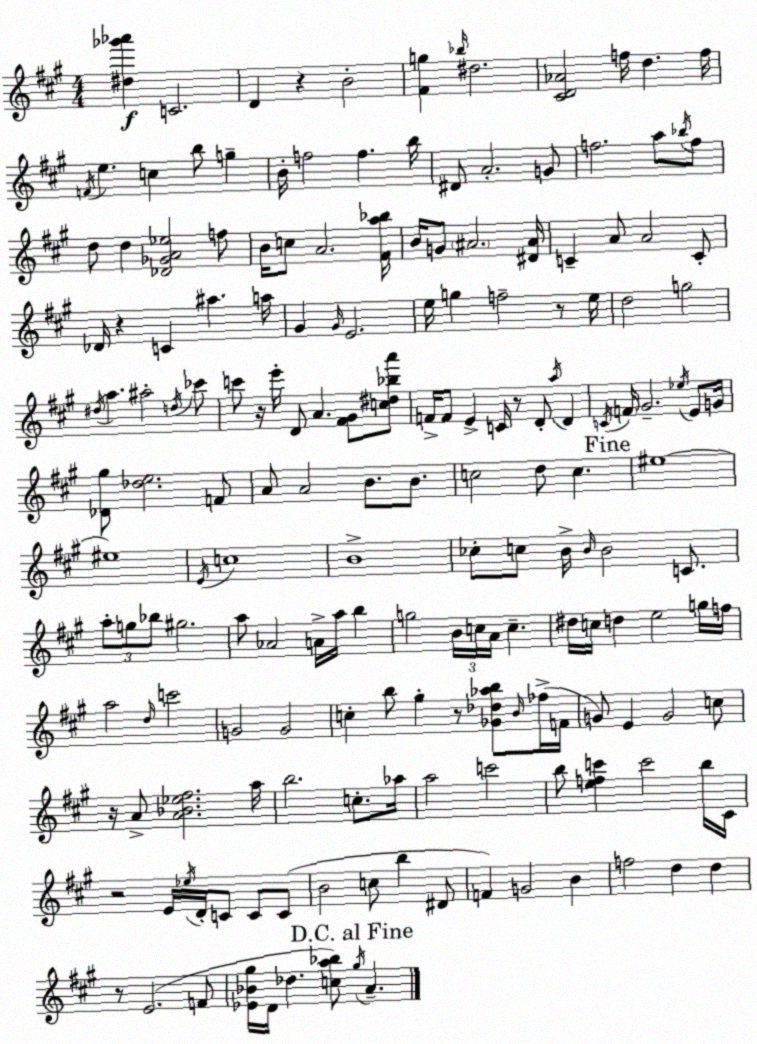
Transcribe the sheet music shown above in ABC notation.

X:1
T:
M:4/4
L:1/8
K:A
!f![^d_g'_a']2 =C6 | D2 z2 .B4 | [F=g]2 {_b/2} ^d6 | [CD_A]4 =f/2 d3 =f/2 |
{/=F/2} e3 =c2 b !tenuto!=g2 | .B/2 =f4 =f3 b/2 | ^D .A6 =G | =f6 a {/_b/2} =f |
d d2 [_D_GA_e]4 =f | B/2 =c A6 [Fa_b]/2 | B/2 =G ^A6 [^D^A]/2 | !tenuto!=C2 A A4 .=C |
_D/2 z2 =C2 ^a3 =a/2 | G2 {G/2} E6 | e/2 =g2 !tenuto!=f4 z e/2 | d4 =g4 |
{/^d/2} a3 .^a4 {/=d/2} _c' | =c' z/2 .e'/2 D A3 [FG] [=c^d_ba'] | !accent!=F/2 =F !accent!E2 =C/2 z .D {/a/2} D2 | {/=C/2} =F/2 !tenuto!G6 {/_e/2} =E =G/2 |
[_Dg] [_de]6 =F | A A4 B3/2 B3/2 | =c4 d =c3 "^Fine"| ^e8- |
^e8 | {/E/2} =c8 | !accent!B8 | ._c =c !accent!B/2 {B/2} B4 =C3/2 |
(3.a =g _b ^g6 | a _A4 !accent!=A/2 =a/2 b2 | =g4 (3B/2 =c/2 A/2 !tenuto!=c3 | ^d/2 =c/2 =d2 e4 =g/2 =f/2 |
a4 {d/2} =c'4 | =G4 =G4 | .=c2 b .g2 z [_G_d_ab] {B/2} (!accent!_f/2 =F/2 | =G) E2 =G4 =c |
z/2 !accent!A [A_B_ef]6 a/2 | b6 .=c3/2 _a/2 | a4 =c'4 | b [e=f=c']2 =c'4 b/2 ^C/2 |
z4 E/2 {/_e/2} .D/2 =C =C (=C | B4 =c b2 ^D | =F2) =G4 B2 | =f4 d2 d2 |
z (E6 =F | [_E_Bg]/2 D/2 _d3 [=ca_b]) {/g/2} !tenuto!A3 "^D.C. al Fine"|]